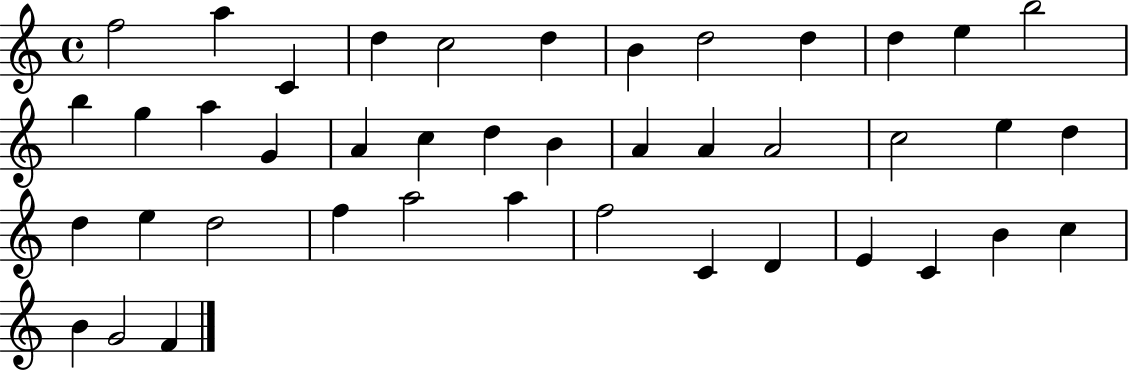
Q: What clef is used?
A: treble